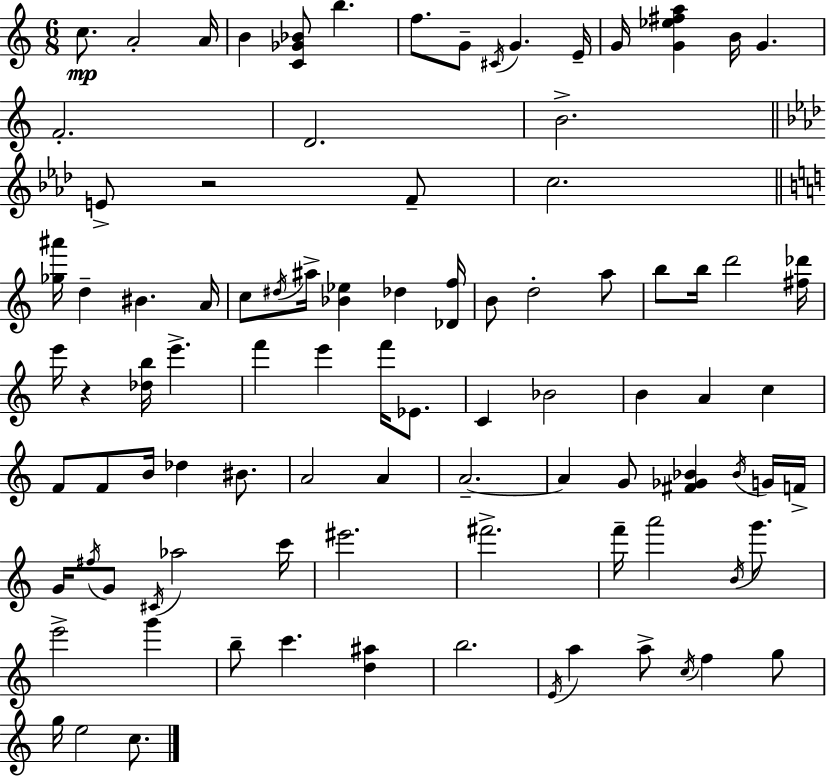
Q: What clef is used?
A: treble